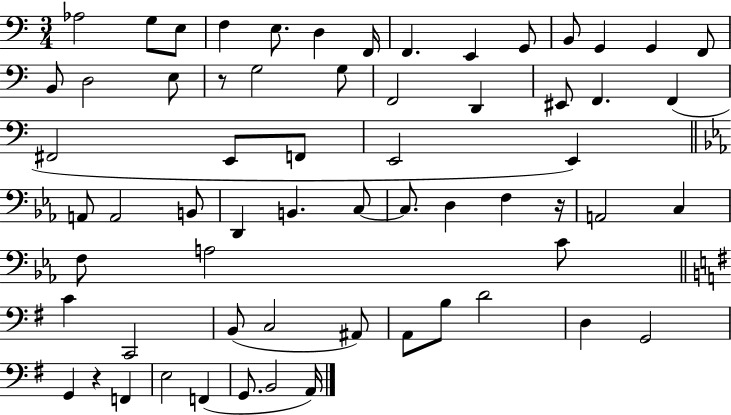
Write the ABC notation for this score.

X:1
T:
M:3/4
L:1/8
K:C clef=bass
_A,4 G, E, | F,2 E,3/2 D,2 F,,/2 | F,,3 E,,2 G,, | B,, G,,2 G,,2 F,, |
B,, D,4 E, | z G,4 G, | F,,4 D,,2 | ^E,, F,,3 (F,,2 |
^F,,4 E,, =F,, | E,,4 E,,2) ||
K:Eb clef=bass
=A,, =A,,4 =B,, | D,,2 =B,,3 C,- | C,3/2 D,2 F,2 z/2 | =A,,4 C,2 |
F, =A,4 C ||
K:Em clef=bass
C2 C,,4 | (B,, C,4 ^A,,) | A,, B, D4 | D,2 G,,4 |
G,,2 z2 =F,,2 | E,4 (=F,,2 | G,,3/2 B,,4 A,,/2) |]